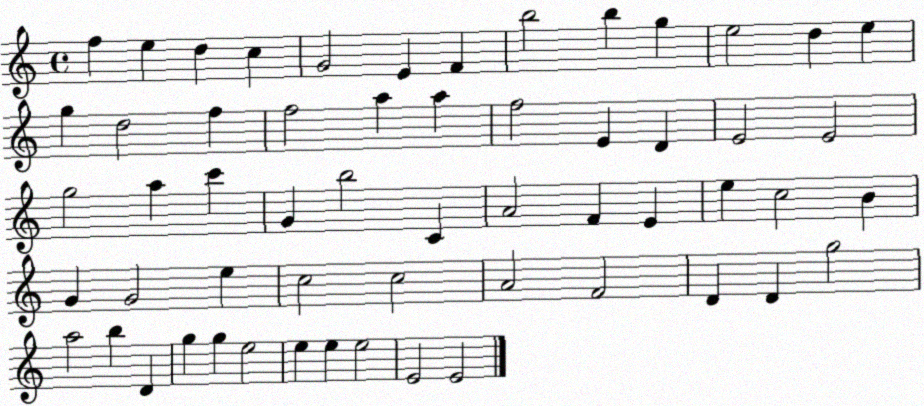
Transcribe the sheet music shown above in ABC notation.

X:1
T:
M:C
L:1/8
K:C
f2 e2 d2 c2 | G4 E2 F2 | b4 b2 g2 | e4 d2 e2 |
g2 d4 f2 | f4 a2 a2 | f4 E2 D2 | E4 E4 |
g4 a2 c'2 | G2 b4 C2 | A4 F2 E2 | e2 c4 B2 |
G2 G4 e2 | c4 c4 | A4 F4 | D2 D2 g4 |
a4 b2 D2 | g2 g2 e4 | e2 e2 e4 | E4 E4 |]